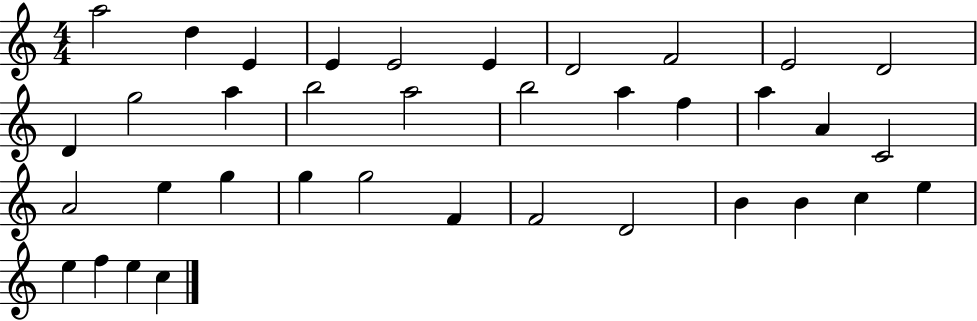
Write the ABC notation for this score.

X:1
T:
M:4/4
L:1/8
K:C
a4 d2 E2 | E2 E4 E2 | D4 F4 | E4 D4 |
D2 g4 a2 | b4 a4 | b4 a2 f2 | a2 A2 C4 |
A4 e2 g2 | g2 g4 F2 | F4 D4 | B2 B2 c2 e2 |
e2 f2 e2 c2 |]